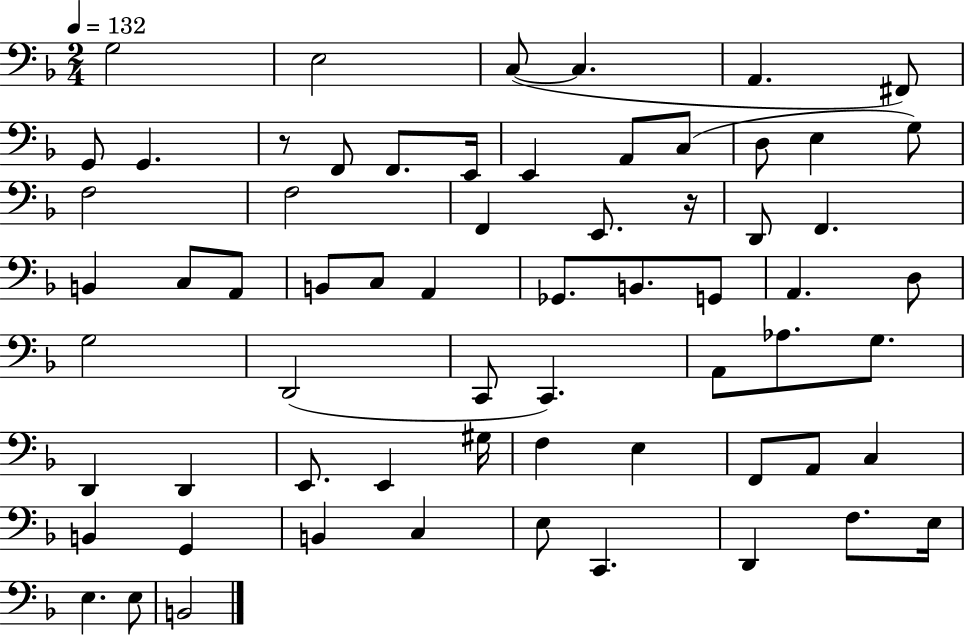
G3/h E3/h C3/e C3/q. A2/q. F#2/e G2/e G2/q. R/e F2/e F2/e. E2/s E2/q A2/e C3/e D3/e E3/q G3/e F3/h F3/h F2/q E2/e. R/s D2/e F2/q. B2/q C3/e A2/e B2/e C3/e A2/q Gb2/e. B2/e. G2/e A2/q. D3/e G3/h D2/h C2/e C2/q. A2/e Ab3/e. G3/e. D2/q D2/q E2/e. E2/q G#3/s F3/q E3/q F2/e A2/e C3/q B2/q G2/q B2/q C3/q E3/e C2/q. D2/q F3/e. E3/s E3/q. E3/e B2/h